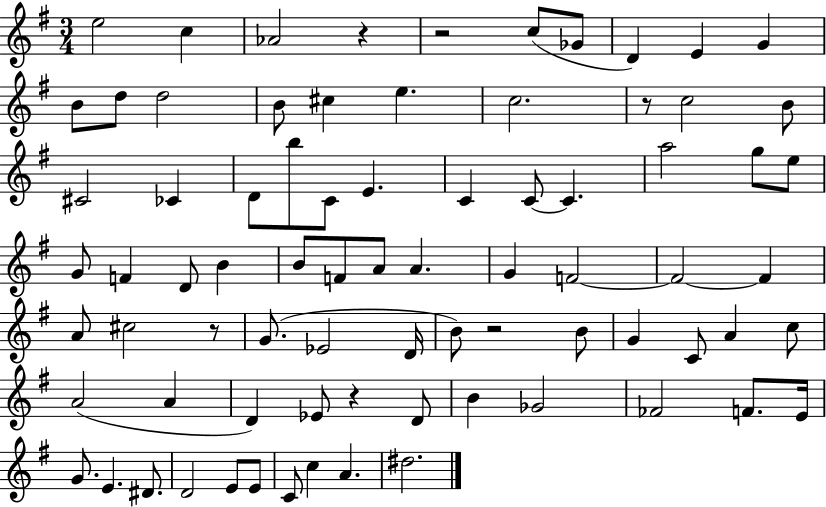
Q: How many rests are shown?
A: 6